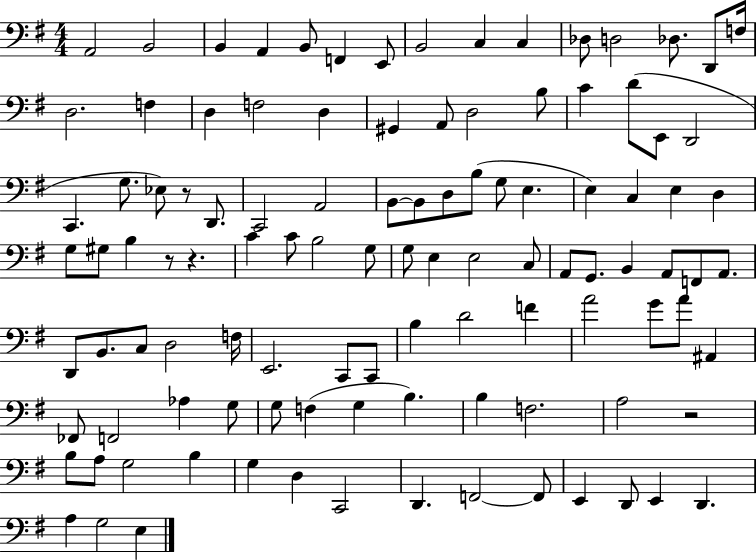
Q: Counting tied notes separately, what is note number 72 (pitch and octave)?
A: F4